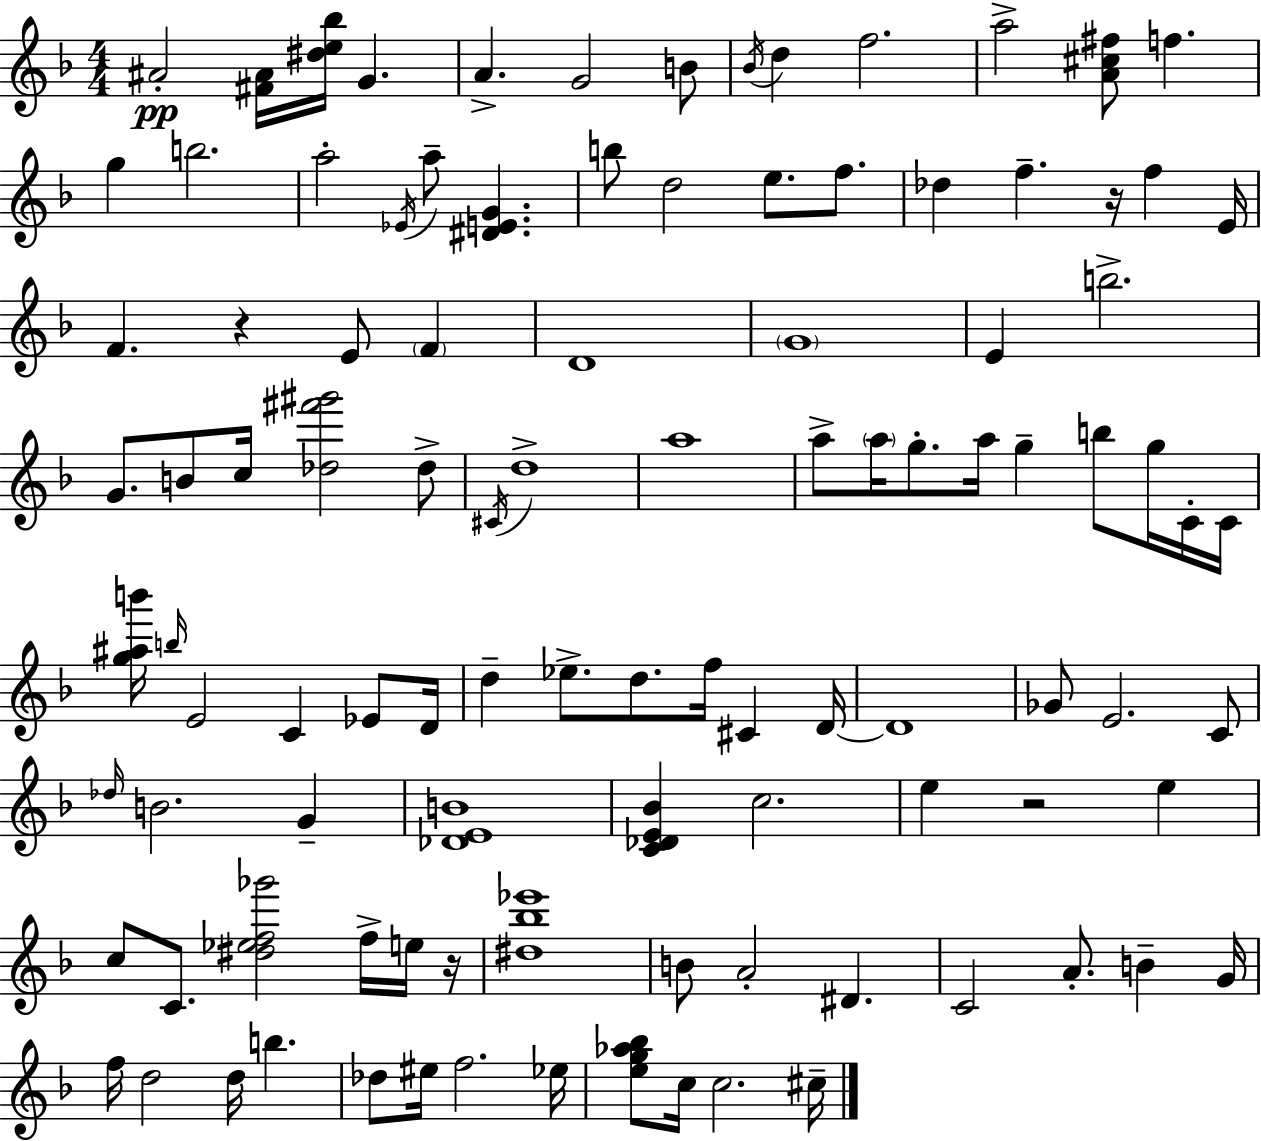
{
  \clef treble
  \numericTimeSignature
  \time 4/4
  \key d \minor
  ais'2-.\pp <fis' ais'>16 <dis'' e'' bes''>16 g'4. | a'4.-> g'2 b'8 | \acciaccatura { bes'16 } d''4 f''2. | a''2-> <a' cis'' fis''>8 f''4. | \break g''4 b''2. | a''2-. \acciaccatura { ees'16 } a''8-- <dis' e' g'>4. | b''8 d''2 e''8. f''8. | des''4 f''4.-- r16 f''4 e'16 | \break f'4. r4 e'8 \parenthesize f'4 | d'1 | \parenthesize g'1 | e'4 b''2.-> | \break g'8. b'8 c''16 <des'' fis''' gis'''>2 des''8-> | \acciaccatura { cis'16 } d''1-> | a''1 | a''8-> \parenthesize a''16 g''8.-. a''16 g''4-- b''8 g''16 c'16-. c'16 | \break <g'' ais'' b'''>16 \grace { b''16 } e'2 c'4 ees'8 d'16 | d''4-- ees''8.-> d''8. f''16 cis'4 d'16~ | d'1 | ges'8 e'2. c'8 | \break \grace { des''16 } b'2. g'4-- | <des' e' b'>1 | <c' des' e' bes'>4 c''2. | e''4 r2 e''4 | \break c''8 c'8. <dis'' ees'' f'' ges'''>2 f''16-> e''16 r16 | <dis'' bes'' ees'''>1 | b'8 a'2-. dis'4. | c'2 a'8.-. b'4-- g'16 | \break f''16 d''2 d''16 b''4. | des''8 eis''16 f''2. ees''16 | <e'' g'' aes'' bes''>8 c''16 c''2. cis''16-- | \bar "|."
}